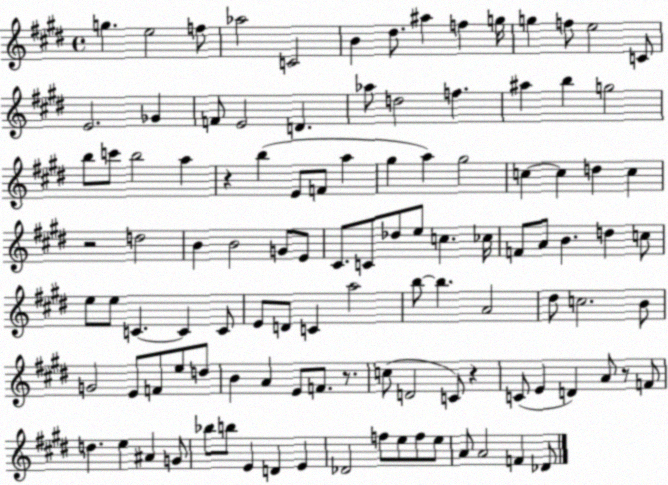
X:1
T:
M:C
L:1/8
K:E
=g3 e4 =f | _a4 =C4 | B2 d3/2 ^a2 =f2 =g/2 | =g2 =f e4 =C |
E6 _G2 | =F E4 =D3 | _a =d4 =f3 | ^a2 b2 =g4 |
b =c' b4 a2 | z2 (b2 E =F a2 | g2 a2) g4 | =c2- =c2 =d2 =c2 |
z4 =d4 | B2 B4 =G E | C3/2 =C _d e =c3 _c/2 | =F A B3 =d2 =c |
e e =C3- =C2 =C | E =D =C2 a4 | b- b3 A4 | d =c6 B |
=G4 E =F e =d | B2 A2 E =F3/2 z3/2 | (=c =D4 =C) z2 | (=C E2 =D2) A z =F |
=d3 e2 ^A2 =G | _b =b E2 =D2 E2 | _D4 =f e =f e | A A4 =F2 _D |]